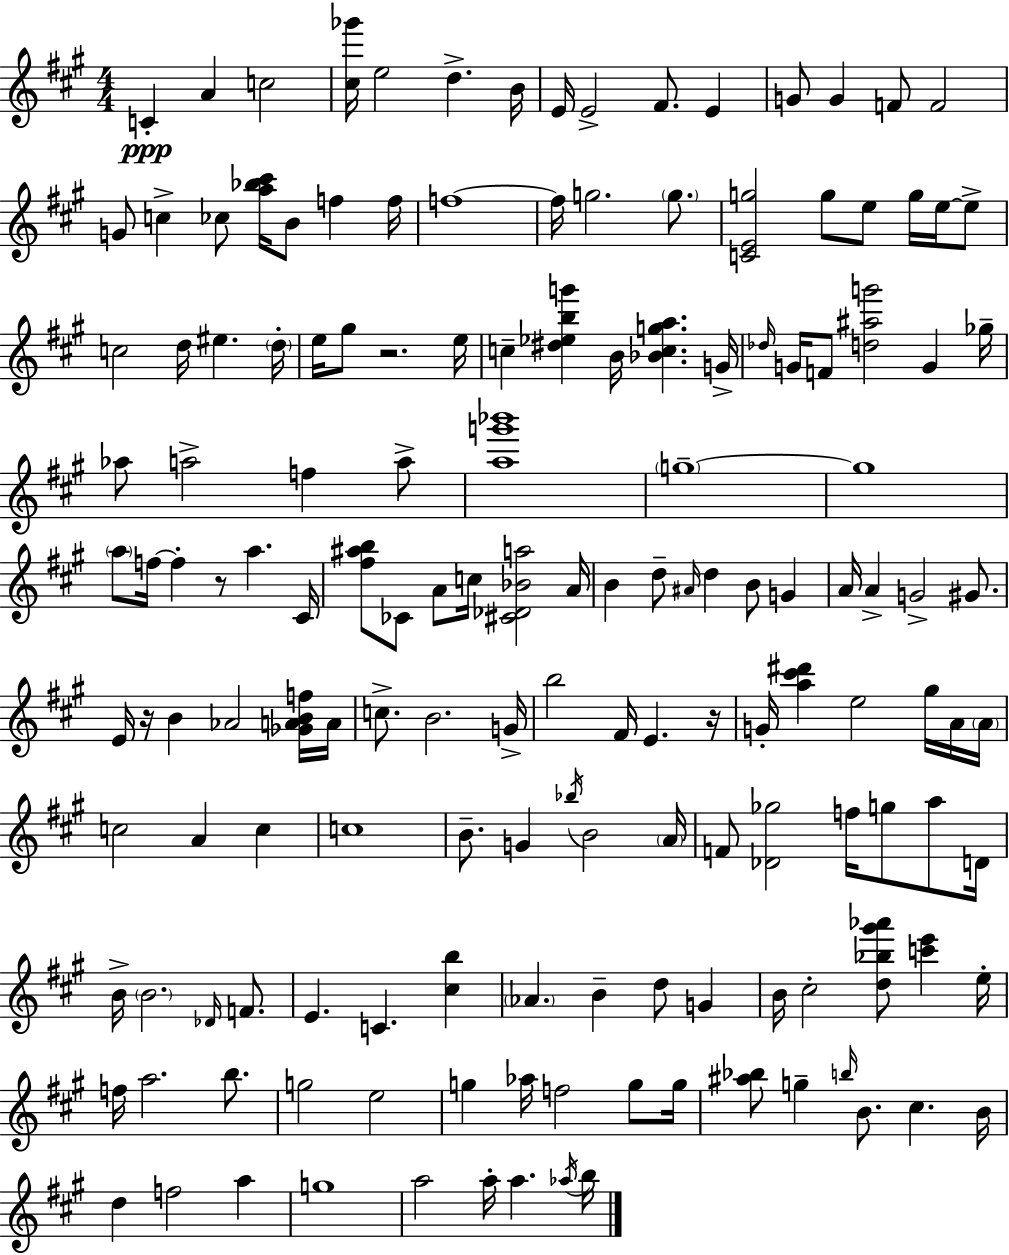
C4/q A4/q C5/h [C#5,Gb6]/s E5/h D5/q. B4/s E4/s E4/h F#4/e. E4/q G4/e G4/q F4/e F4/h G4/e C5/q Cb5/e [A5,Bb5,C#6]/s B4/e F5/q F5/s F5/w F5/s G5/h. G5/e. [C4,E4,G5]/h G5/e E5/e G5/s E5/s E5/e C5/h D5/s E#5/q. D5/s E5/s G#5/e R/h. E5/s C5/q [D#5,Eb5,B5,G6]/q B4/s [Bb4,C5,G5,A5]/q. G4/s {Db5/s} G4/s F4/e [D5,A#5,G6]/h G4/q Gb5/s Ab5/e A5/h F5/q A5/e [A5,G6,Bb6]/w G5/w G5/w A5/e F5/s F5/q R/e A5/q. C#4/s [F#5,A#5,B5]/e Cb4/e A4/e C5/s [C#4,Db4,Bb4,A5]/h A4/s B4/q D5/e {A#4/s} D5/q B4/e G4/q A4/s A4/q G4/h G#4/e. E4/s R/s B4/q Ab4/h [Gb4,A4,B4,F5]/s A4/s C5/e. B4/h. G4/s B5/h F#4/s E4/q. R/s G4/s [A5,C#6,D#6]/q E5/h G#5/s A4/s A4/s C5/h A4/q C5/q C5/w B4/e. G4/q {Bb5/s} B4/h A4/s F4/e [Db4,Gb5]/h F5/s G5/e A5/e D4/s B4/s B4/h. {Db4/s} F4/e. E4/q. C4/q. [C#5,B5]/q Ab4/q. B4/q D5/e G4/q B4/s C#5/h [D5,Bb5,G#6,Ab6]/e [C6,E6]/q E5/s F5/s A5/h. B5/e. G5/h E5/h G5/q Ab5/s F5/h G5/e G5/s [A#5,Bb5]/e G5/q {B5/s} B4/e. C#5/q. B4/s D5/q F5/h A5/q G5/w A5/h A5/s A5/q. {Ab5/s} B5/s